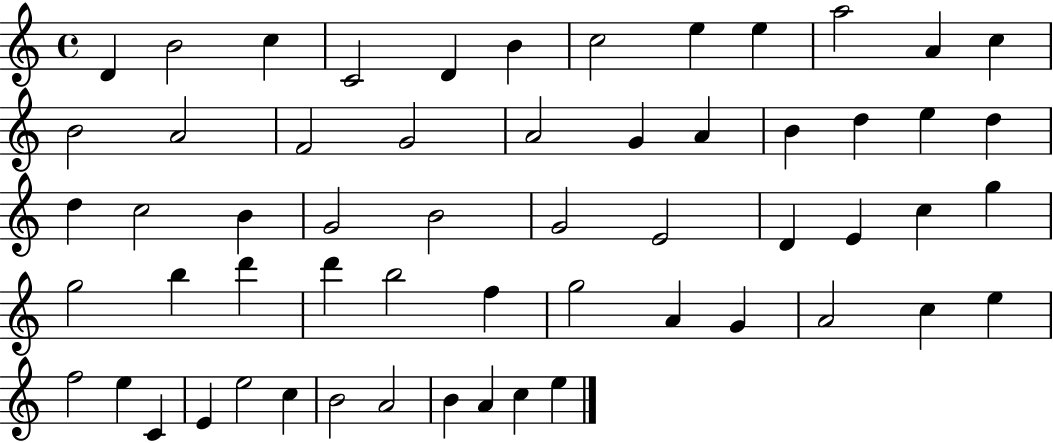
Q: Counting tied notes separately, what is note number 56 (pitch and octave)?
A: A4